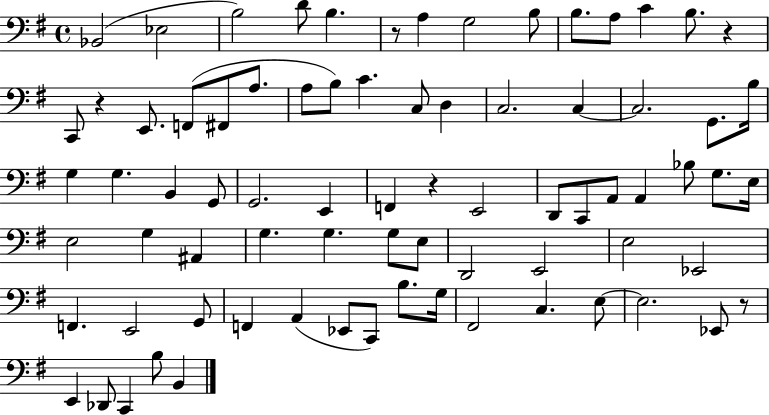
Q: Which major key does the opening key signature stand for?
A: G major